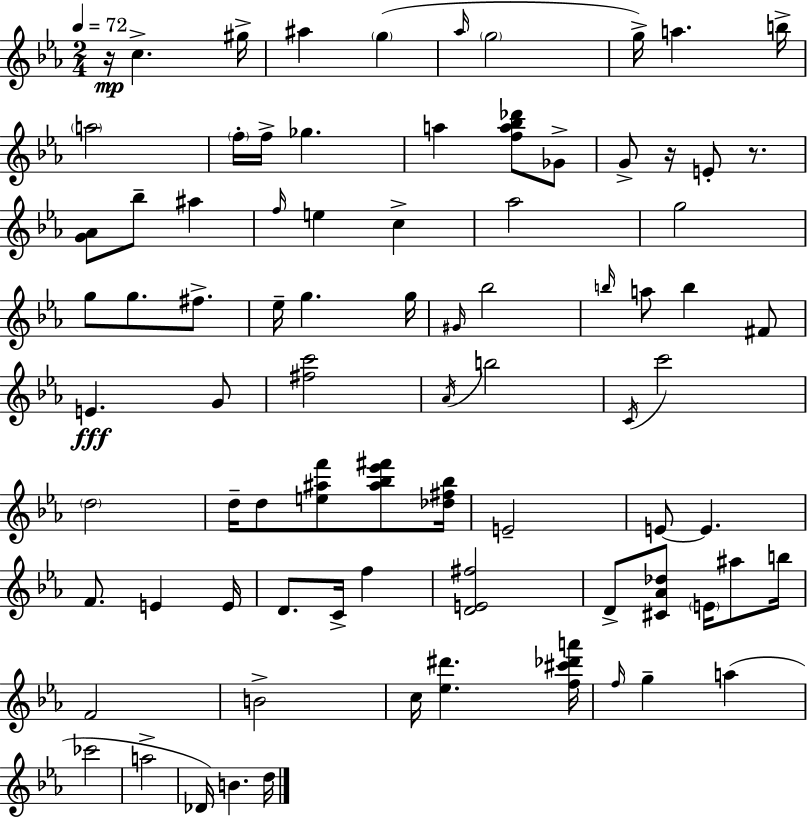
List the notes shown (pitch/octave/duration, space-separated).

R/s C5/q. G#5/s A#5/q G5/q {Ab5/s} G5/h G5/s A5/q. B5/s A5/h F5/s F5/s Gb5/q. A5/q [F5,A5,Bb5,Db6]/e Gb4/e G4/e R/s E4/e R/e. [G4,Ab4]/e Bb5/e A#5/q {F5/s} E5/q C5/q Ab5/h G5/h G5/e G5/e. F#5/e. Eb5/s G5/q. G5/s {G#4/s} Bb5/h {B5/s} A5/e B5/q F#4/e E4/q. G4/e [F#5,C6]/h {Ab4/s} B5/h {C4/s} C6/h D5/h D5/s D5/e [E5,A#5,F6]/e [A#5,Bb5,Eb6,F#6]/e [Db5,F#5,Bb5]/s E4/h E4/e E4/q. F4/e. E4/q E4/s D4/e. C4/s F5/q [D4,E4,F#5]/h D4/e [C#4,Ab4,Db5]/e E4/s A#5/e B5/s F4/h B4/h C5/s [Eb5,D#6]/q. [F5,C#6,Db6,A6]/s {F5/s} G5/q A5/q Cb6/h A5/h Db4/s B4/q. D5/s